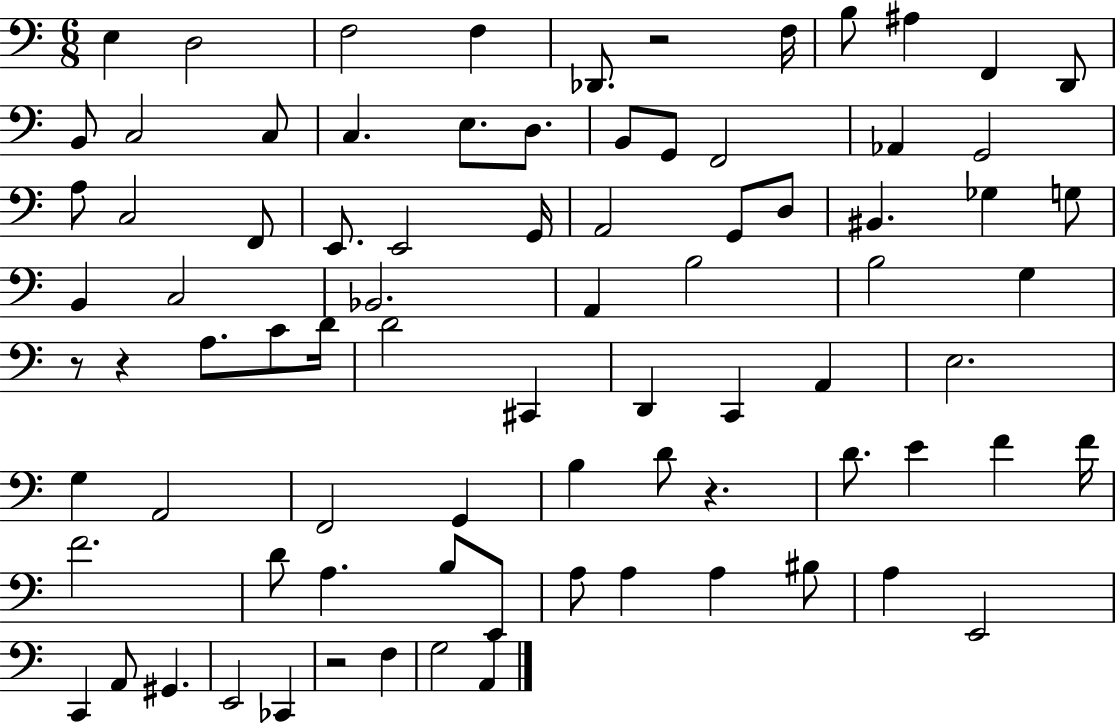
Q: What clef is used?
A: bass